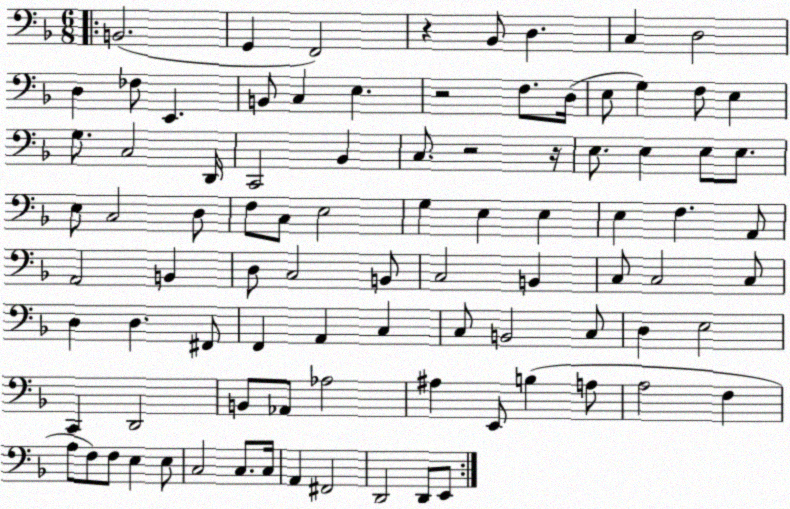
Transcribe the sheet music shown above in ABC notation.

X:1
T:
M:6/8
L:1/8
K:F clef=bass
|: (=B,,6 | G,,2 F,,4) | z2 B,, D,3 | C,2 D,4 |
D,2 _F, E,,3 | =B,, C,2 E,3 | z4 F,3/2 (D,/2 | E, G,2) F, E,2 |
G,3/2 C,4 D,,/2 | C,,4 B,,2 | C,3/2 z4 z/2 | E,3/2 E,2 E, E,3/2 |
E, C,4 D, | F, C, E,4 | G,2 E,2 E,2 | E,2 F,3 A,, |
A,,4 =B,,2 | D, C,4 =B,, | C,4 =B,,2 | C, C,4 C, |
D,2 D,3 ^F,, | F,,2 A,,2 C,2 | C, =B,,4 C, | D,2 E,4 |
C,,2 D,,4 | =B,, _A,, _A,4 | ^A,2 E,, (=B,2 =A, | A,4 F,2 |
A, F,) F, E,2 E, | C,4 C,3/2 C,/2 | A,,2 ^F,,4 | D,,4 D,, E,, :|